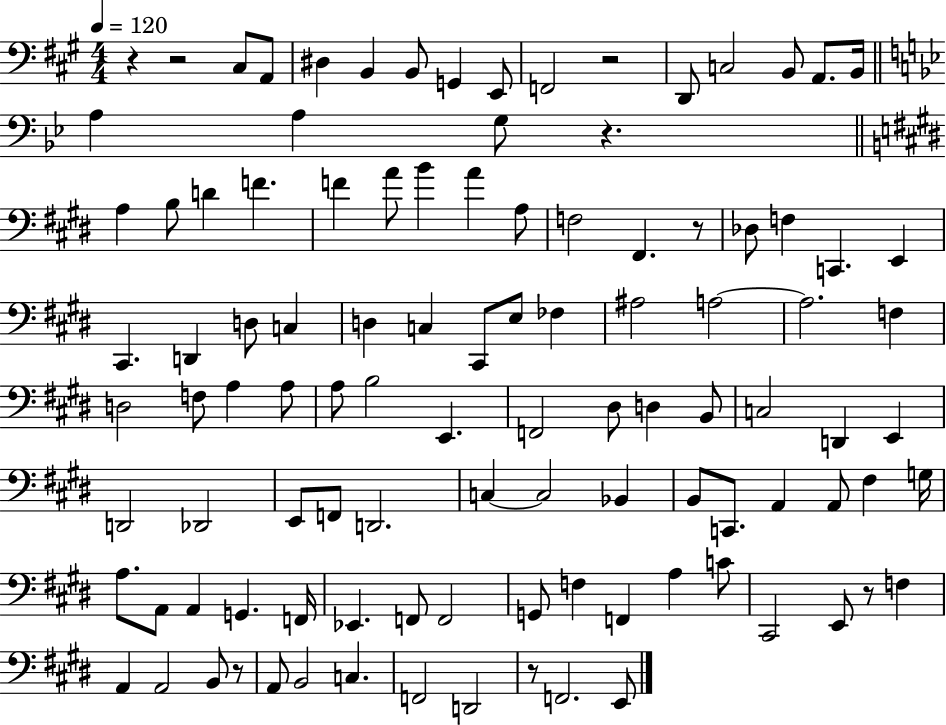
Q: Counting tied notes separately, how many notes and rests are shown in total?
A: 106